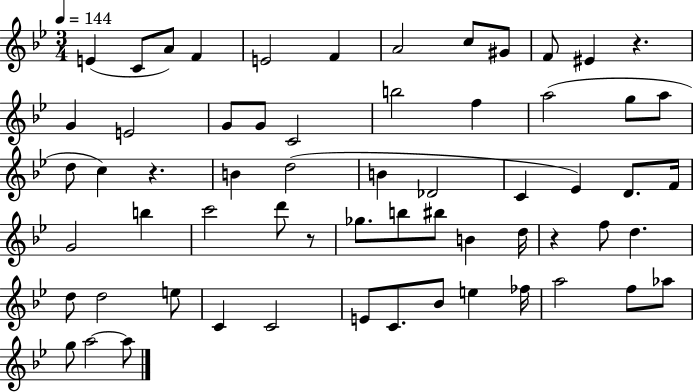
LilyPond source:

{
  \clef treble
  \numericTimeSignature
  \time 3/4
  \key bes \major
  \tempo 4 = 144
  e'4( c'8 a'8) f'4 | e'2 f'4 | a'2 c''8 gis'8 | f'8 eis'4 r4. | \break g'4 e'2 | g'8 g'8 c'2 | b''2 f''4 | a''2( g''8 a''8 | \break d''8 c''4) r4. | b'4 d''2( | b'4 des'2 | c'4 ees'4) d'8. f'16 | \break g'2 b''4 | c'''2 d'''8 r8 | ges''8. b''8 bis''8 b'4 d''16 | r4 f''8 d''4. | \break d''8 d''2 e''8 | c'4 c'2 | e'8 c'8. bes'8 e''4 fes''16 | a''2 f''8 aes''8 | \break g''8 a''2~ a''8 | \bar "|."
}